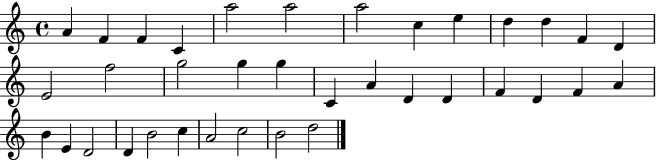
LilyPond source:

{
  \clef treble
  \time 4/4
  \defaultTimeSignature
  \key c \major
  a'4 f'4 f'4 c'4 | a''2 a''2 | a''2 c''4 e''4 | d''4 d''4 f'4 d'4 | \break e'2 f''2 | g''2 g''4 g''4 | c'4 a'4 d'4 d'4 | f'4 d'4 f'4 a'4 | \break b'4 e'4 d'2 | d'4 b'2 c''4 | a'2 c''2 | b'2 d''2 | \break \bar "|."
}